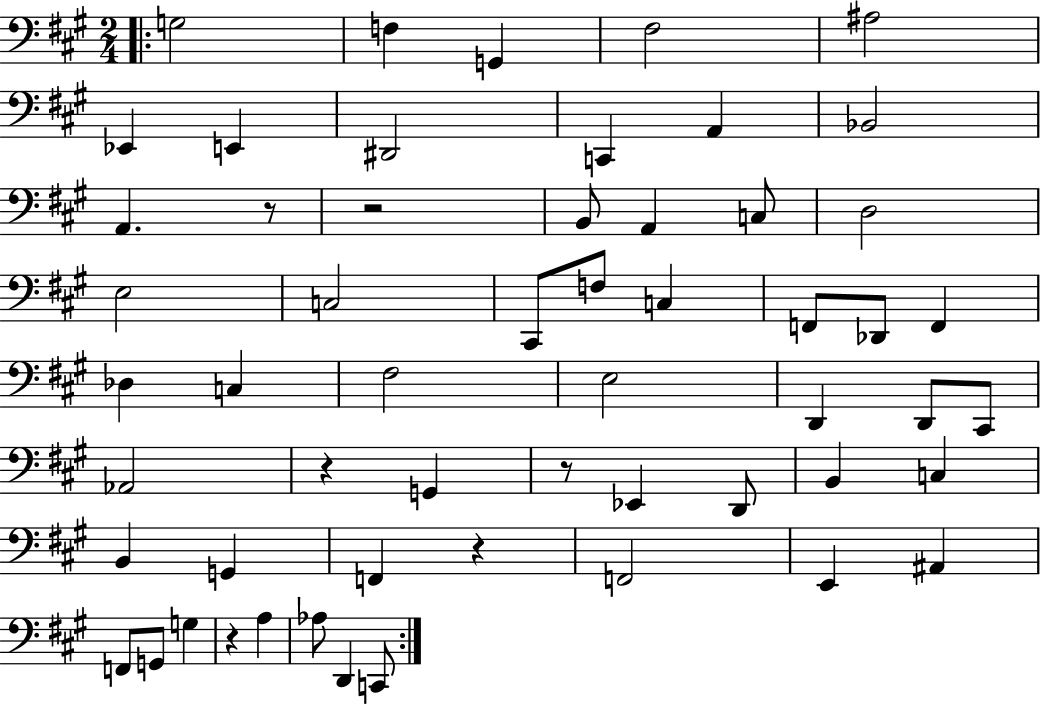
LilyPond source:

{
  \clef bass
  \numericTimeSignature
  \time 2/4
  \key a \major
  \repeat volta 2 { \bar ".|:" g2 | f4 g,4 | fis2 | ais2 | \break ees,4 e,4 | dis,2 | c,4 a,4 | bes,2 | \break a,4. r8 | r2 | b,8 a,4 c8 | d2 | \break e2 | c2 | cis,8 f8 c4 | f,8 des,8 f,4 | \break des4 c4 | fis2 | e2 | d,4 d,8 cis,8 | \break aes,2 | r4 g,4 | r8 ees,4 d,8 | b,4 c4 | \break b,4 g,4 | f,4 r4 | f,2 | e,4 ais,4 | \break f,8 g,8 g4 | r4 a4 | aes8 d,4 c,8 | }
}